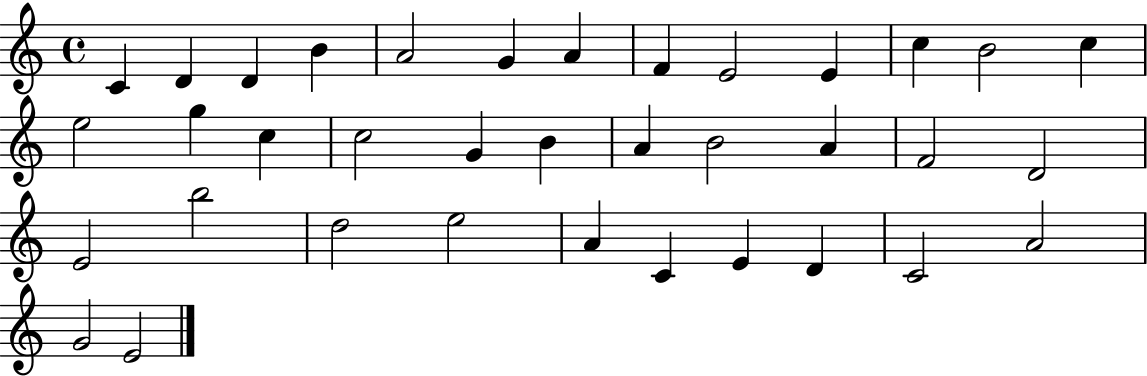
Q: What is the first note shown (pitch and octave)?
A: C4